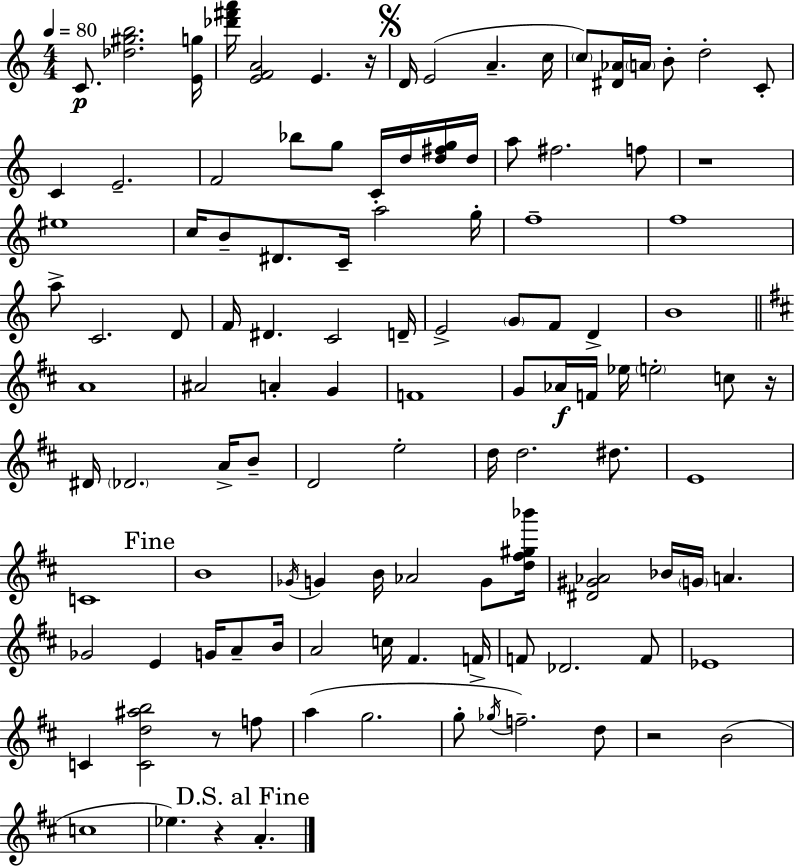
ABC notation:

X:1
T:
M:4/4
L:1/8
Q:1/4=80
K:Am
!p!C3/2 [_d^gb]6 [E=g]/2 | [_d'^f'a']/2 [E=FA]4 E3 z/2 !segno!| D/2 (E4 !tenuto!A3 c/2 | c) [^D_A]/2 =A/2 .B .=d4 .C |
C2 !tenuto!E6 | F4 _b g .C/2 d/2 [d^fg]/2 d/2 | a ^f6 =f | z8 |
^e8 | c/2 !tenuto!B ^D3/2 !tenuto!C/2 a4 .g/2 | !tenuto!f8 | f8 |
!accent!a C6 D | F/2 ^D3 C4 !tenuto!=D/2 | !accent!E4 G F !accent!D2 | B8 ||
K:D
A8 | ^A4 .=A2 G2 | =F8 | G !f!_A/2 =F/2 _e/2 .=e4 =c z/2 |
^D/2 _D6 !accent!A/2 !tenuto!B | D4 .e4 | d/2 d6 ^d3/2 | E8 |
=C8 "^Fine"| B8 | {/_G/2} =G2 B/2 _A4 =G [df^g_b']/2 | [^D^G_A]4 _B/2 =G/2 =A3 |
_G4 E2 =G/2 !tenuto!A B/2 | A4 =c/2 F3 !accent!=F/2 | =F _D6 =F | _E8 |
=C2 [=Cd^ab]4 z =f | (a2 g6 | .g {/_g/2} !tenuto!=f6) d | z4 (B4 |
=c8 | _e3) z2 .A3 "^D.S. al Fine"|]